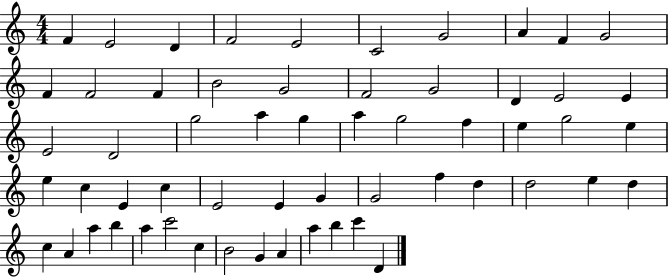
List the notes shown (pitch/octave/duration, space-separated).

F4/q E4/h D4/q F4/h E4/h C4/h G4/h A4/q F4/q G4/h F4/q F4/h F4/q B4/h G4/h F4/h G4/h D4/q E4/h E4/q E4/h D4/h G5/h A5/q G5/q A5/q G5/h F5/q E5/q G5/h E5/q E5/q C5/q E4/q C5/q E4/h E4/q G4/q G4/h F5/q D5/q D5/h E5/q D5/q C5/q A4/q A5/q B5/q A5/q C6/h C5/q B4/h G4/q A4/q A5/q B5/q C6/q D4/q